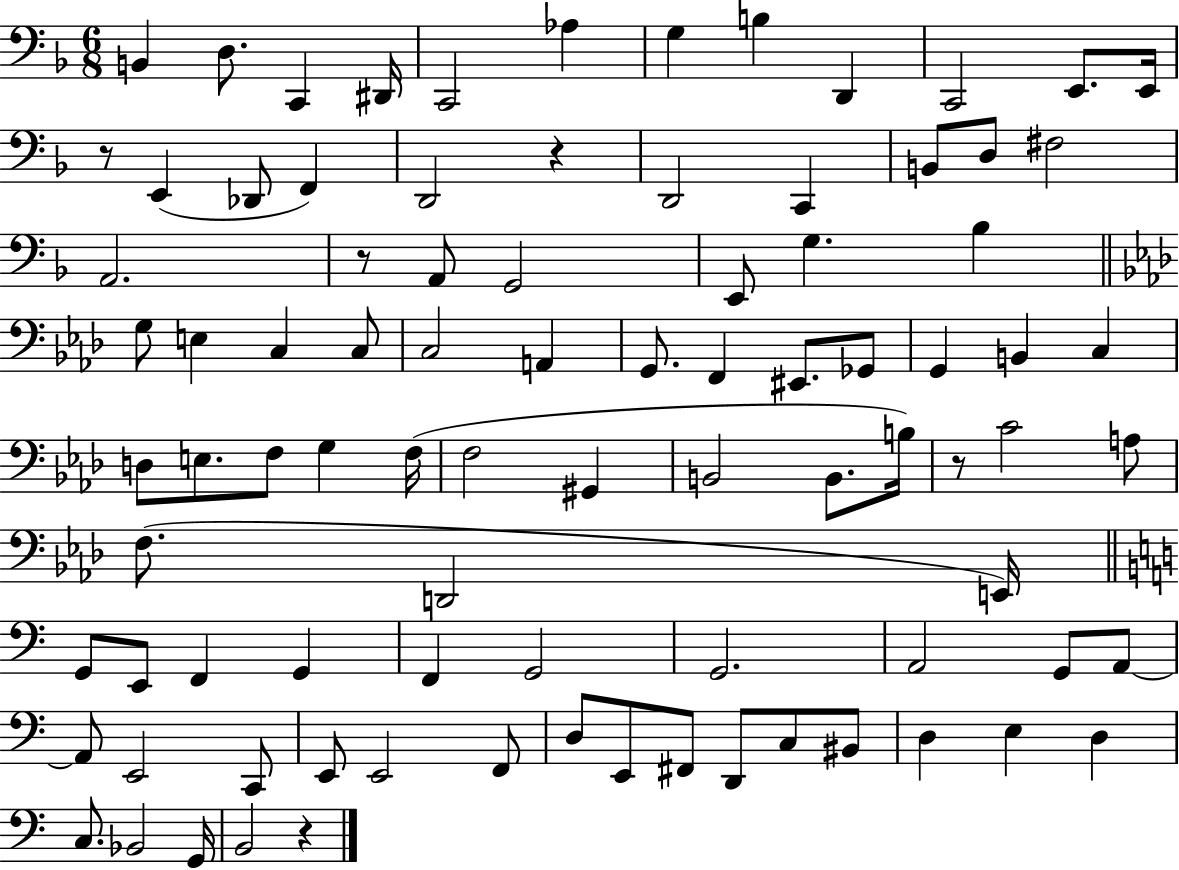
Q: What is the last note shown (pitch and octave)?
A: B2